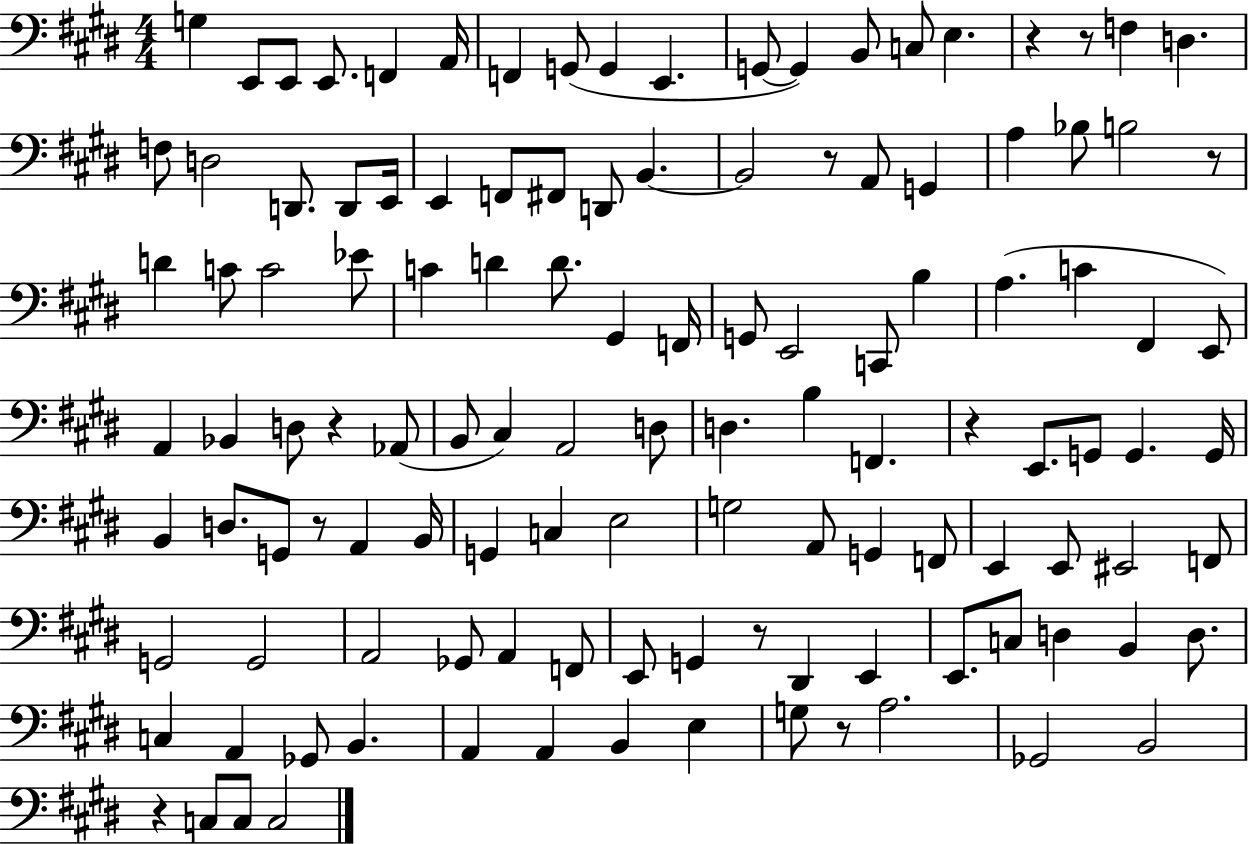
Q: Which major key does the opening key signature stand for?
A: E major